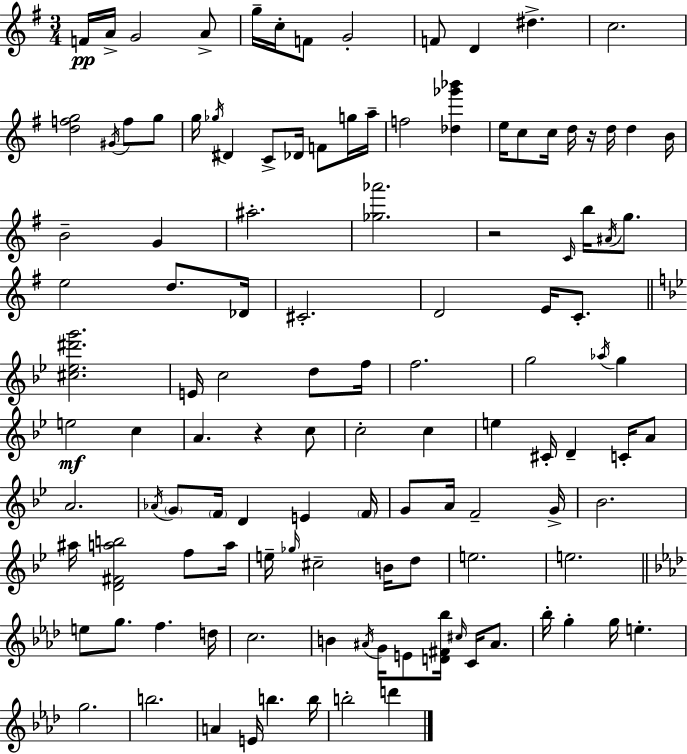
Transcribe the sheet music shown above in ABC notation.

X:1
T:
M:3/4
L:1/8
K:G
!pp!=F/2 !accent!A/2 G4 !accent!A | !tenuto!g/2 .c/2 =F .G4 | =F D2 !accent!^d3 | c6 |
[d=fg]4 {/^G/2} =f =g | g/2 {/_g/2} ^D2 !accent!C _D/2 =F =g/2 !tenuto!a/2 | =f4 [_d_g'_b']2 | e/2 c c/2 d/2 z/2 d/2 d2 B/2 |
!tenuto!B4 G2 | .^a6 | [_g_a']6 | z4 {C/2} b/2 {/^A/2} g3/2 |
e4 d3/2 _D/2 | .^C6 | D4 E/2 .C3/2 ||
K:Bb
[^ce^d'g']6 | =E/2 c4 d f/2 | f6 | g4 {/_a/2} g2 |
!mf!=e4 c2 | A3 z2 c | .c4 c2 | =e2 .^C/2 !tenuto!D2 .=C/2 A |
A6 | {/_A/2} G F/2 D2 =E2 F/2 | G A/2 !tenuto!F4 !accent!G/2 | B6 |
^a/2 [D^F=a=b]4 =f =a/2 | !tenuto!=e/2 {_g/2} !tenuto!^c4 =B/2 d | =e6 | =e6 ||
K:Fm
=e g3/2 f3 =d/2 | c6 | =B2 {/^A/2} G/2 =E [=D^F_b]/2 {^c/2} =C/2 ^A3/2 | .b/2 .g2 g/2 .=e3 |
g6 | =b6 | =A2 =E/2 =b3 =b/2 | .=b4 =d'2 |]